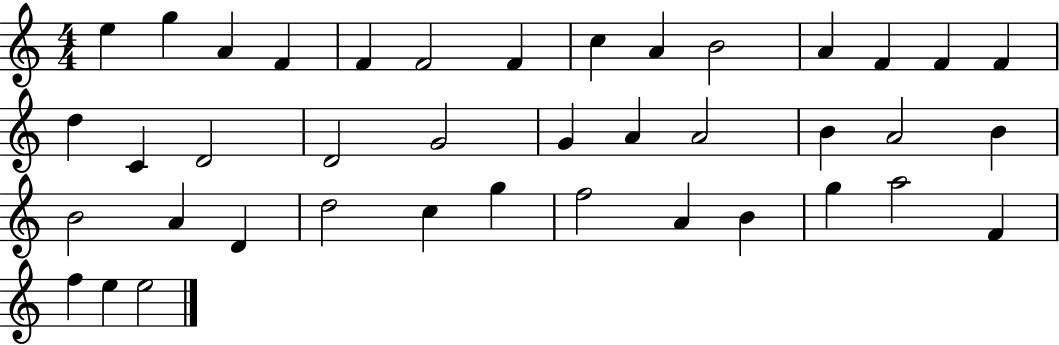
X:1
T:
M:4/4
L:1/8
K:C
e2 g2 A2 F2 | F2 F4 F2 | c2 A2 B4 | A2 F2 F2 F2 |
d2 C2 D4 | D4 G4 | G2 A2 A4 | B2 A4 B2 |
B4 A2 D2 | d4 c2 g2 | f4 A2 B2 | g2 a4 F2 |
f2 e2 e4 |]